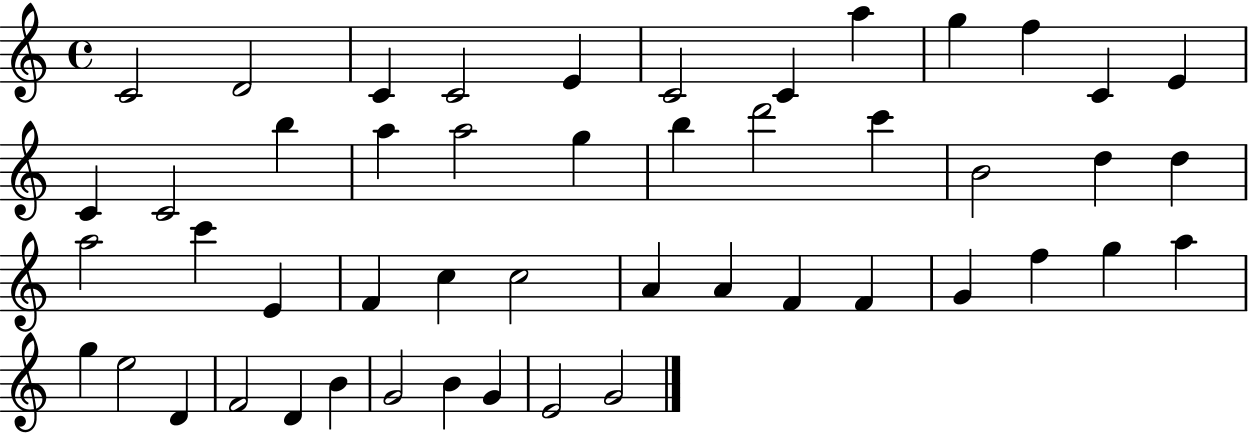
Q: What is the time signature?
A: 4/4